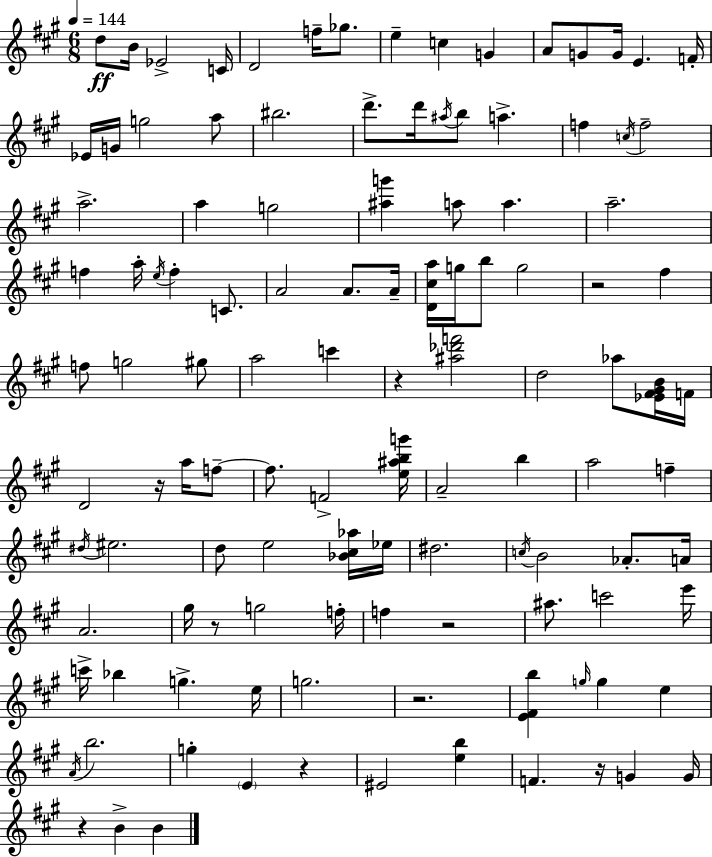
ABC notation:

X:1
T:
M:6/8
L:1/8
Q:1/4=144
K:A
!ff!d B/2 !accent!_E4 =C/2 | D4 !tenuto!=f/2 _g3/2 | !tenuto!e2 =c2 =G2 | A =G =G/2 E3 .=F/2 |
_E/2 =G/2 =g4 a | ^b6 | !accent!d'3/2 d'/2 {/^a/2} b !accent!=a3 | =f2 {/=c/2} !tenuto!=f4 |
!accent!a6 | a2 =g4 | [^a=g']2 =a =a3 | !tenuto!a6 |
=f2 .a/2 {/e/2} .=f2 =C3/2 | A4 A3/2 !tenuto!A/2 | [Dca]/2 =g/2 b =g4 | z4 f2 |
=f =g4 ^g | a4 =c'2 | z2 [^a_d'=f']4 | d4 _a [_EFGB]/2 =F/2 |
D4 z/2 a/2 !tenuto!=f- | =f3/2 !accent!=F4 [e^ab=g']/2 | !tenuto!A4 b2 | a4 !tenuto!=f2 |
{/^d/2} ^e6 | d e4 [_Bc_a]/2 _e/2 | ^d6 | {/=c/2} B4 ._A3/2 =A/2 |
A6 | g/2 z =g4 .=f/2 | =f2 z4 | ^a3/2 =c'4 e'/2 |
!accent!=c'/2 _b2 !accent!=g3 e/2 | =g6 | z6 | [EFb]2 {=g/2} =g2 e2 |
{/A/2} b6 | .=g2 E2 z2 | ^E4 [=eb]2 | =F3 z/2 =G2 =G/2 |
z2 !accent!B2 B2 |]